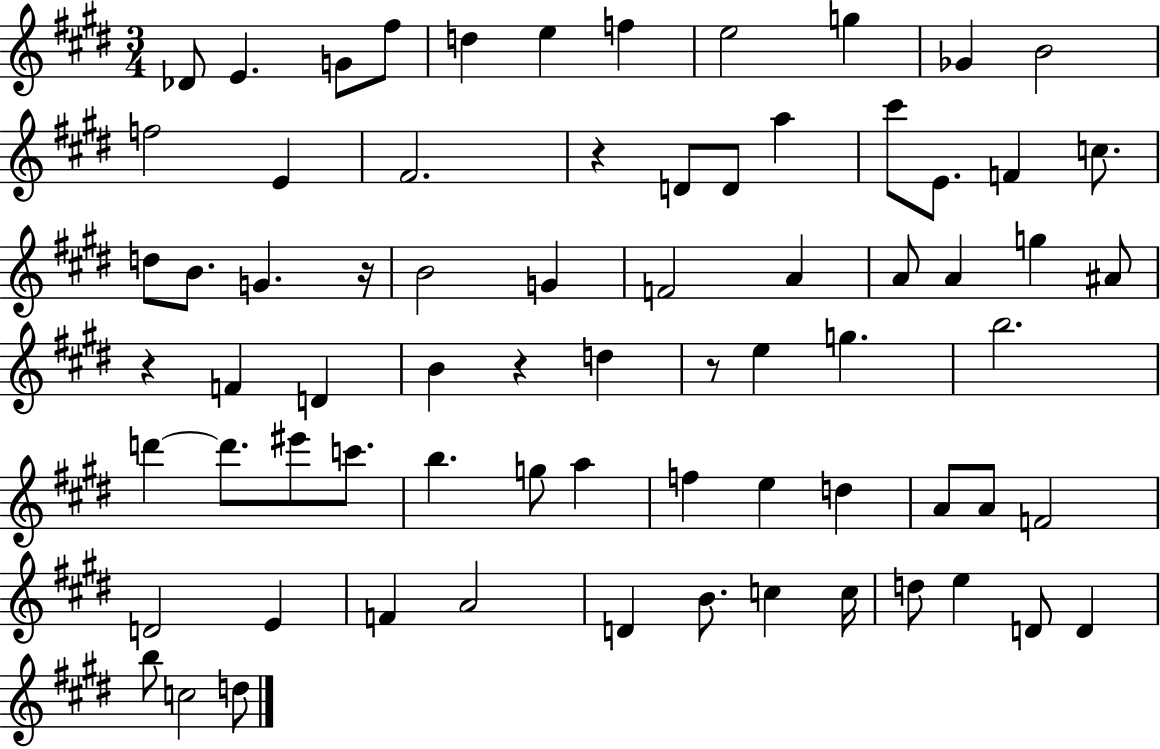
{
  \clef treble
  \numericTimeSignature
  \time 3/4
  \key e \major
  des'8 e'4. g'8 fis''8 | d''4 e''4 f''4 | e''2 g''4 | ges'4 b'2 | \break f''2 e'4 | fis'2. | r4 d'8 d'8 a''4 | cis'''8 e'8. f'4 c''8. | \break d''8 b'8. g'4. r16 | b'2 g'4 | f'2 a'4 | a'8 a'4 g''4 ais'8 | \break r4 f'4 d'4 | b'4 r4 d''4 | r8 e''4 g''4. | b''2. | \break d'''4~ d'''8. eis'''8 c'''8. | b''4. g''8 a''4 | f''4 e''4 d''4 | a'8 a'8 f'2 | \break d'2 e'4 | f'4 a'2 | d'4 b'8. c''4 c''16 | d''8 e''4 d'8 d'4 | \break b''8 c''2 d''8 | \bar "|."
}